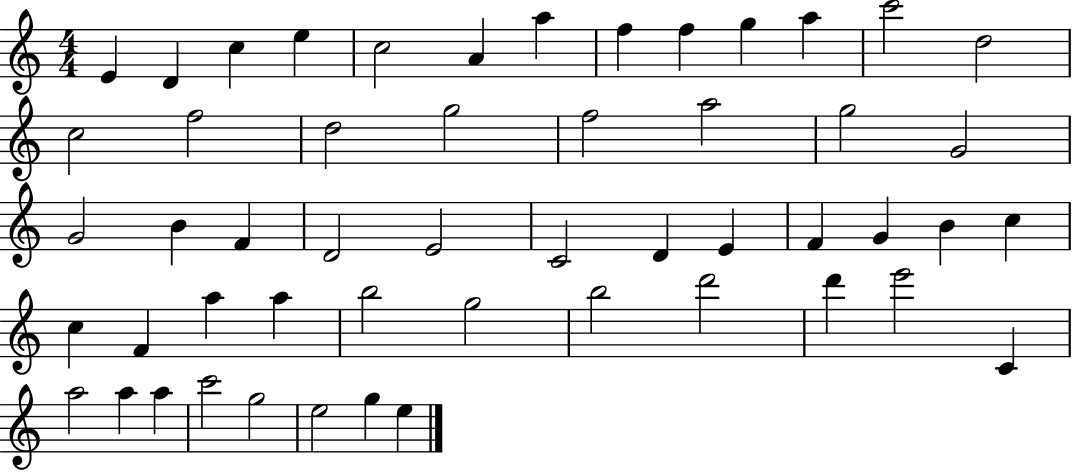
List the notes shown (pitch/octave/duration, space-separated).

E4/q D4/q C5/q E5/q C5/h A4/q A5/q F5/q F5/q G5/q A5/q C6/h D5/h C5/h F5/h D5/h G5/h F5/h A5/h G5/h G4/h G4/h B4/q F4/q D4/h E4/h C4/h D4/q E4/q F4/q G4/q B4/q C5/q C5/q F4/q A5/q A5/q B5/h G5/h B5/h D6/h D6/q E6/h C4/q A5/h A5/q A5/q C6/h G5/h E5/h G5/q E5/q